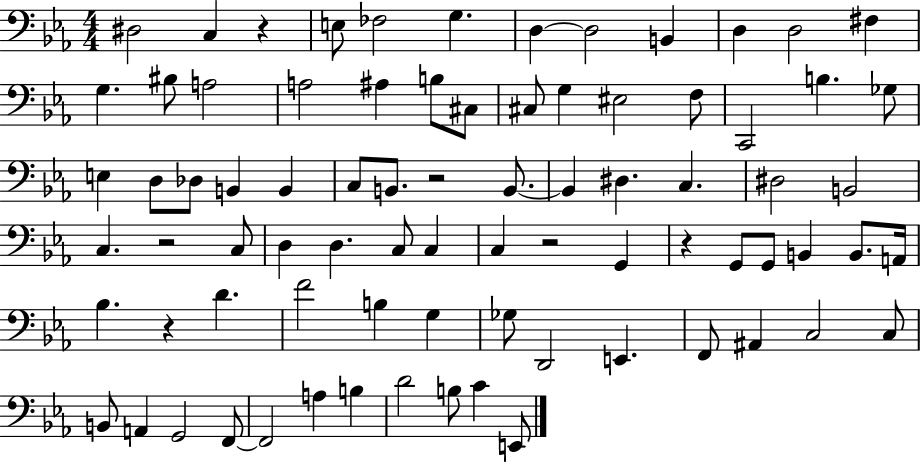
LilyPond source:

{
  \clef bass
  \numericTimeSignature
  \time 4/4
  \key ees \major
  dis2 c4 r4 | e8 fes2 g4. | d4~ d2 b,4 | d4 d2 fis4 | \break g4. bis8 a2 | a2 ais4 b8 cis8 | cis8 g4 eis2 f8 | c,2 b4. ges8 | \break e4 d8 des8 b,4 b,4 | c8 b,8. r2 b,8.~ | b,4 dis4. c4. | dis2 b,2 | \break c4. r2 c8 | d4 d4. c8 c4 | c4 r2 g,4 | r4 g,8 g,8 b,4 b,8. a,16 | \break bes4. r4 d'4. | f'2 b4 g4 | ges8 d,2 e,4. | f,8 ais,4 c2 c8 | \break b,8 a,4 g,2 f,8~ | f,2 a4 b4 | d'2 b8 c'4 e,8 | \bar "|."
}